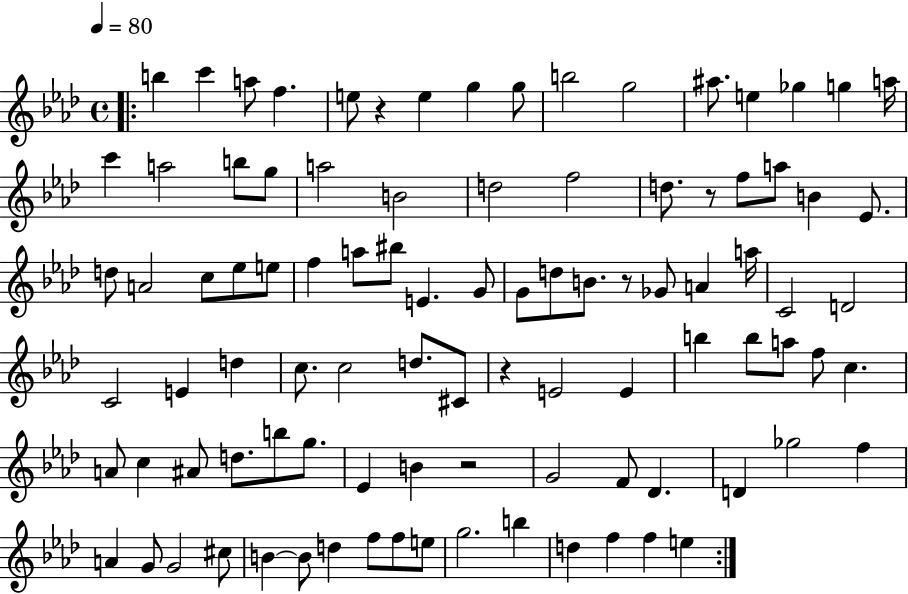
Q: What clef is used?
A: treble